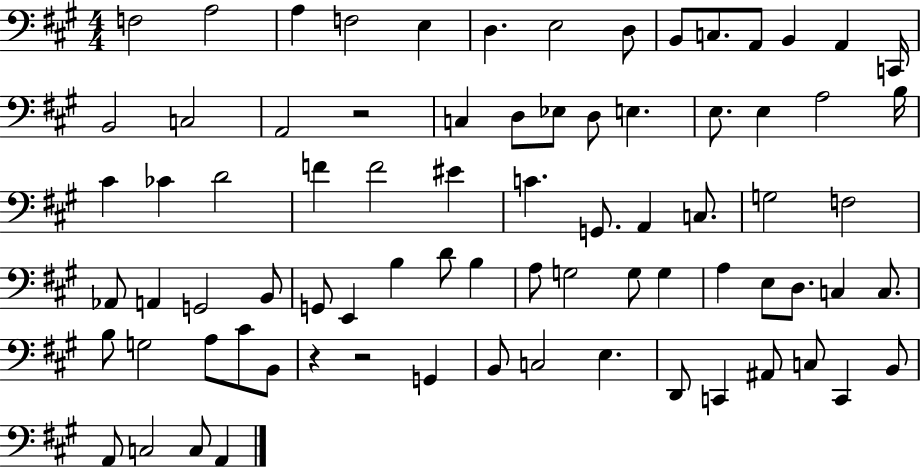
X:1
T:
M:4/4
L:1/8
K:A clef=bass
=F,4 A,4 | A,2 =F,4 E,2 | D,3 E,4 D, | B,, =C,3/2 A,, B,,2 A,,2 =C,,/2 |
B,,4 =C,4 | A,,4 z4 | =C,2 D, _E, D, =E,3 | E,3/2 E,2 A,4 B,/2 |
C2 _C2 D4 | =F2 =F4 ^E2 | =C3 =G,,3/2 A,,2 =C,3/2 | =G,4 =F,4 |
_A,, =A,,2 =G,,4 B,, | =G,, E,,2 B,2 D B,2 | A, =G,4 =G, =G,2 | A,2 E, D,3/2 =C,2 =C,3/2 |
B, =G,4 A, C B,, | z2 z4 =G,,2 | B,, =C,4 E,3 | D,, =C,,2 ^A,, =C, =C,,2 B,, |
A,, =C,4 =C, A,,2 |]